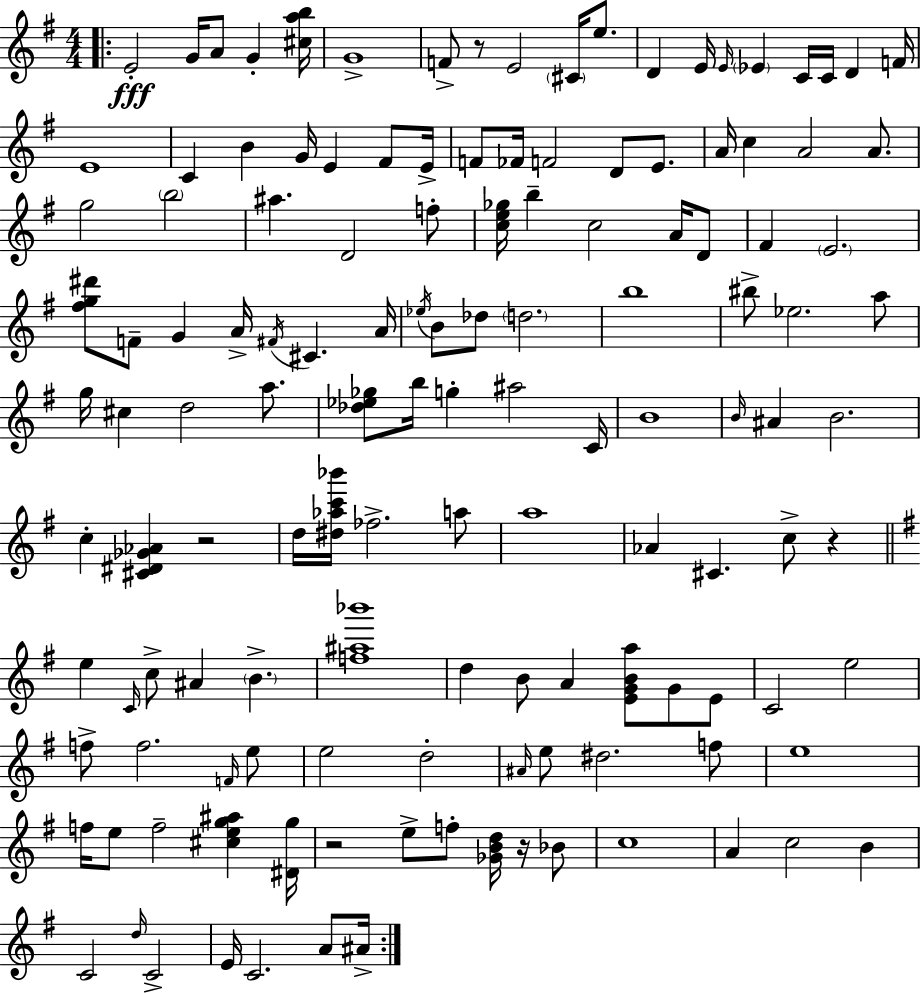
E4/h G4/s A4/e G4/q [C#5,A5,B5]/s G4/w F4/e R/e E4/h C#4/s E5/e. D4/q E4/s {E4/s} Eb4/q C4/s C4/s D4/q F4/s E4/w C4/q B4/q G4/s E4/q F#4/e E4/s F4/e Fb4/s F4/h D4/e E4/e. A4/s C5/q A4/h A4/e. G5/h B5/h A#5/q. D4/h F5/e [C5,E5,Gb5]/s B5/q C5/h A4/s D4/e F#4/q E4/h. [F#5,G5,D#6]/e F4/e G4/q A4/s {F#4/s} C#4/q. A4/s {Eb5/s} B4/e Db5/e D5/h. B5/w B#5/e Eb5/h. A5/e G5/s C#5/q D5/h A5/e. [Db5,Eb5,Gb5]/e B5/s G5/q A#5/h C4/s B4/w {B4/s} A#4/q B4/h. C5/q [C#4,D#4,Gb4,Ab4]/q R/h D5/s [D#5,Ab5,C6,Bb6]/s Fb5/h. A5/e A5/w Ab4/q C#4/q. C5/e R/q E5/q {C4/s} C5/e A#4/q B4/q. [F5,A#5,Bb6]/w D5/q B4/e A4/q [E4,G4,B4,A5]/e G4/e E4/e C4/h E5/h F5/e F5/h. {F4/s} E5/e E5/h D5/h {A#4/s} E5/e D#5/h. F5/e E5/w F5/s E5/e F5/h [C#5,E5,G5,A#5]/q [D#4,G5]/s R/h E5/e F5/e [Gb4,B4,D5]/s R/s Bb4/e C5/w A4/q C5/h B4/q C4/h {D5/s} C4/h E4/s C4/h. A4/e A#4/s